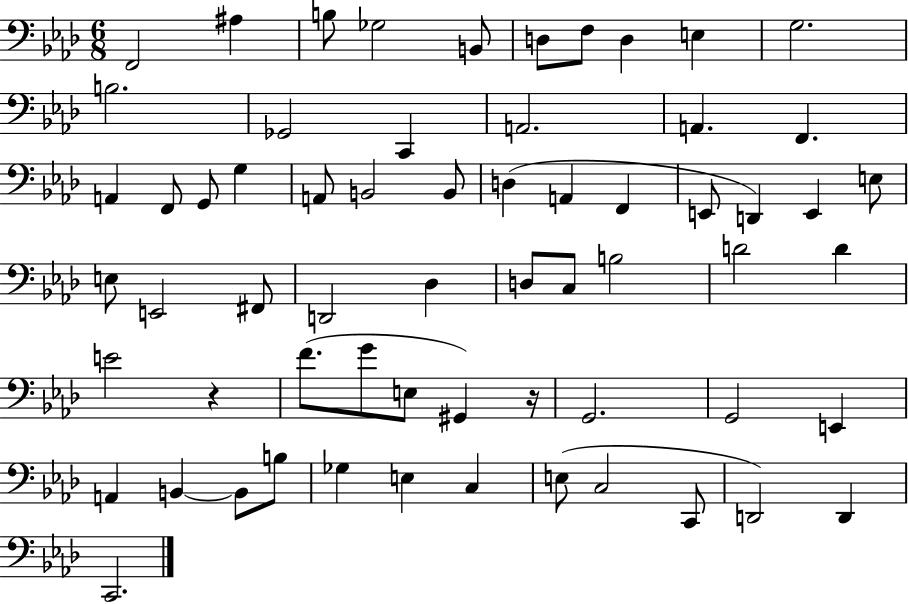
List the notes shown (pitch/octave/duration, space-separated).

F2/h A#3/q B3/e Gb3/h B2/e D3/e F3/e D3/q E3/q G3/h. B3/h. Gb2/h C2/q A2/h. A2/q. F2/q. A2/q F2/e G2/e G3/q A2/e B2/h B2/e D3/q A2/q F2/q E2/e D2/q E2/q E3/e E3/e E2/h F#2/e D2/h Db3/q D3/e C3/e B3/h D4/h D4/q E4/h R/q F4/e. G4/e E3/e G#2/q R/s G2/h. G2/h E2/q A2/q B2/q B2/e B3/e Gb3/q E3/q C3/q E3/e C3/h C2/e D2/h D2/q C2/h.